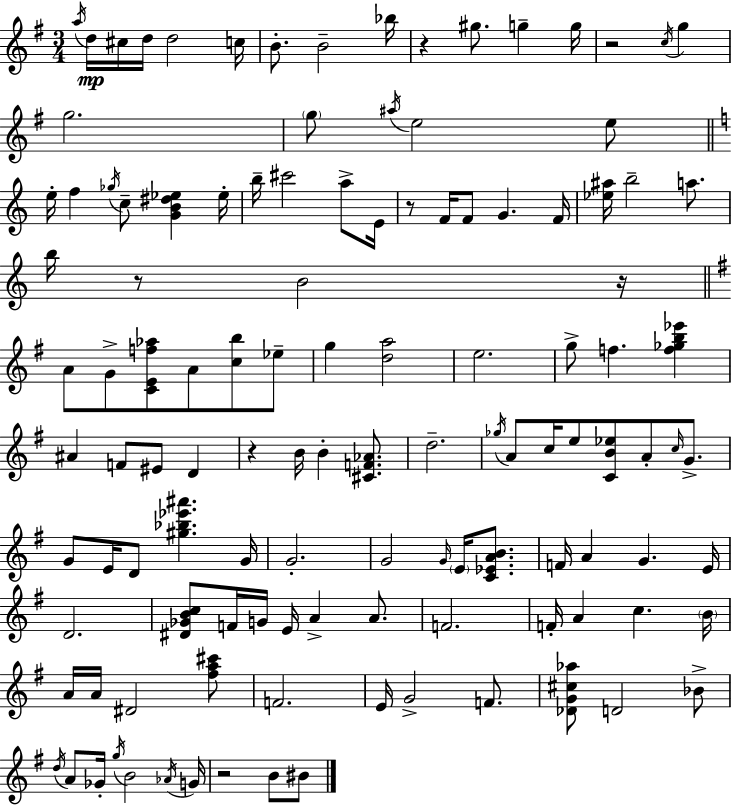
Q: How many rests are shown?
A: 7